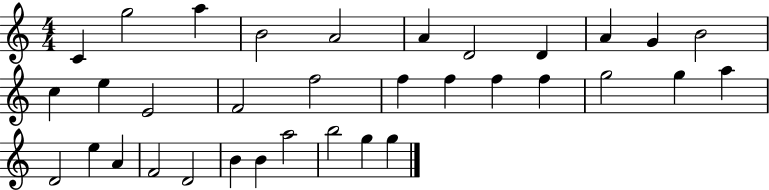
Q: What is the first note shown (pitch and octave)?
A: C4